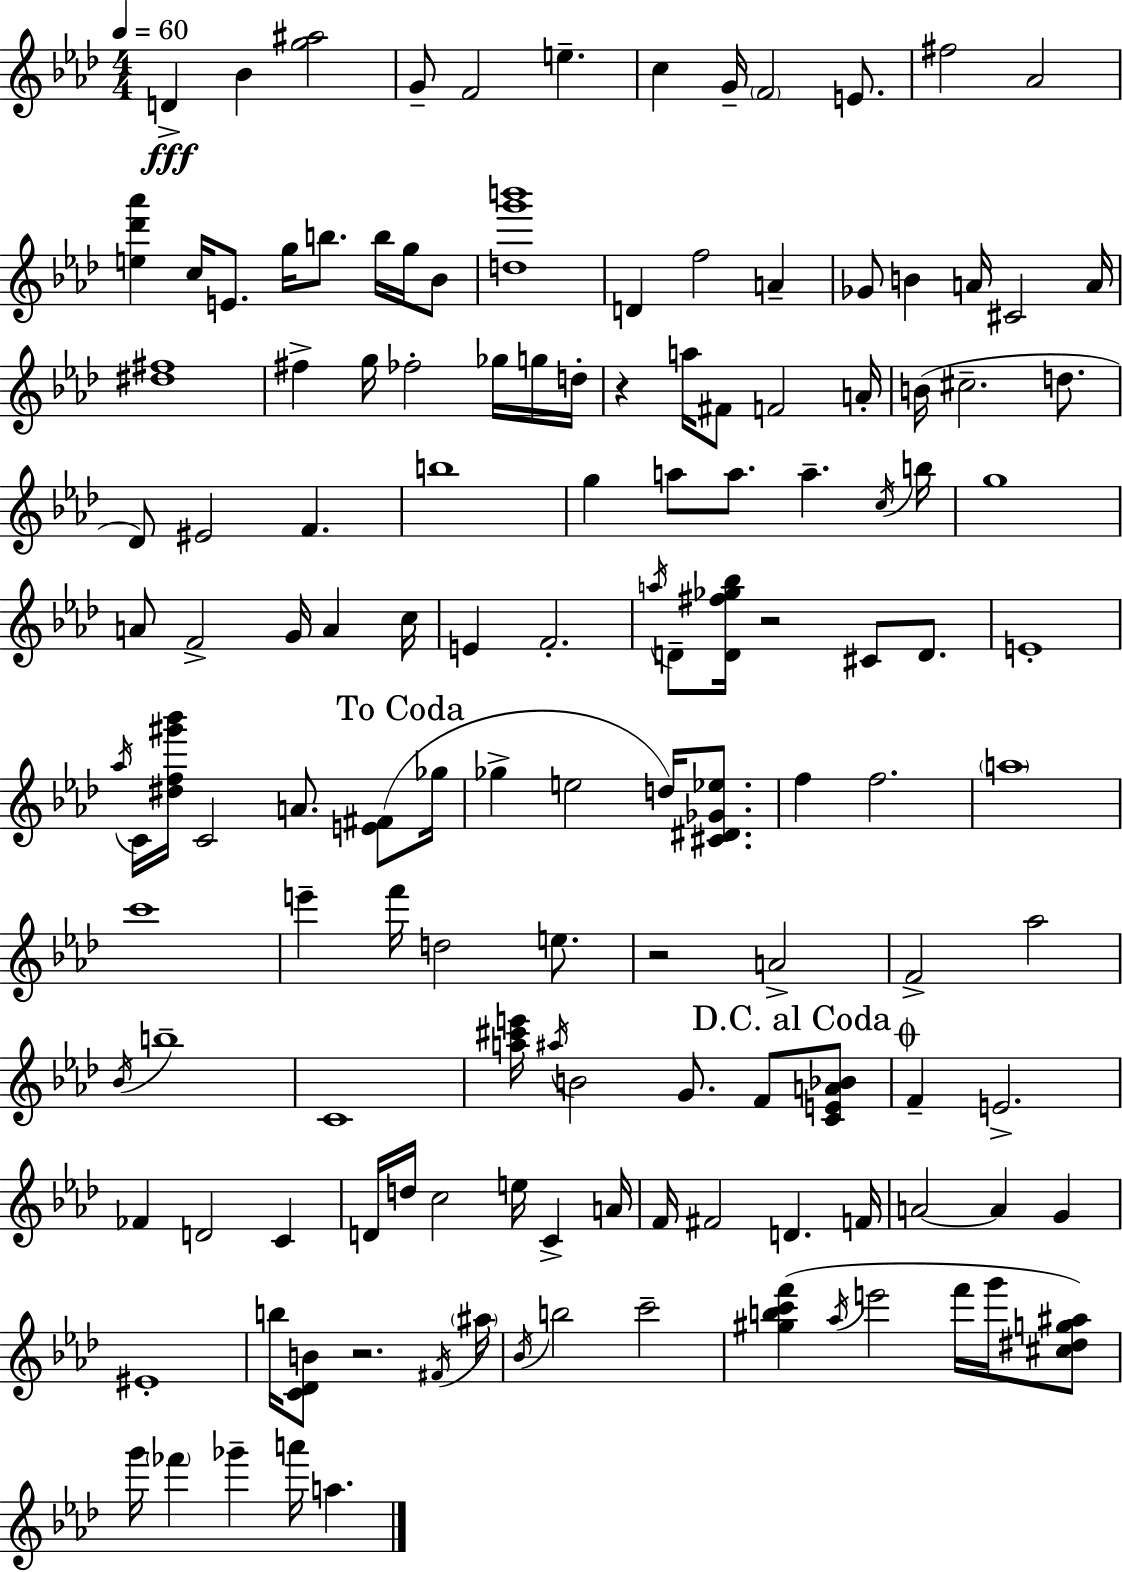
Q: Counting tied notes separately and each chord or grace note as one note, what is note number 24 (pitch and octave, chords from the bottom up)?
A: A4